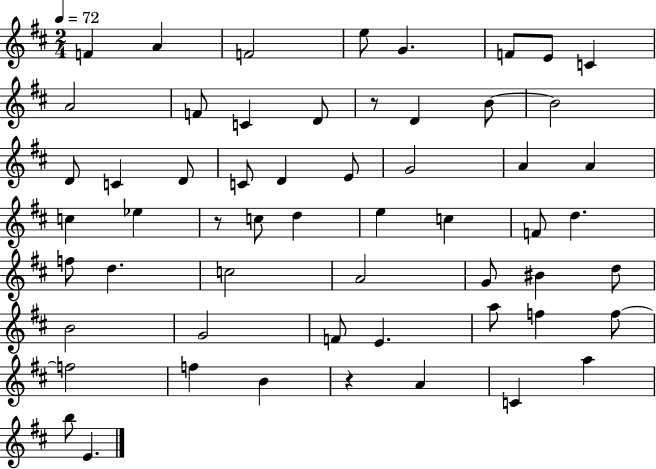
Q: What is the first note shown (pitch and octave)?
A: F4